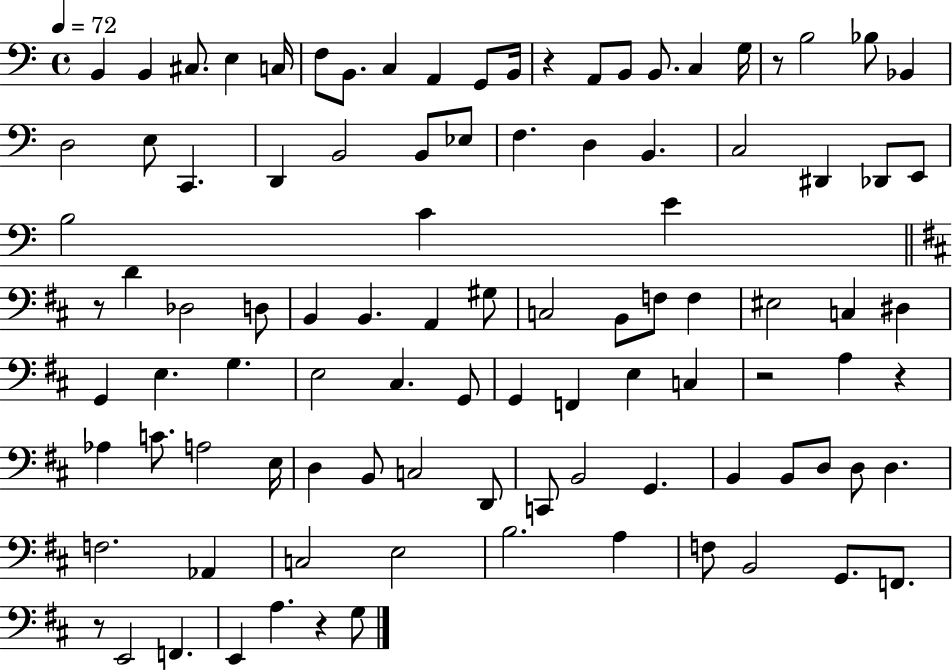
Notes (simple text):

B2/q B2/q C#3/e. E3/q C3/s F3/e B2/e. C3/q A2/q G2/e B2/s R/q A2/e B2/e B2/e. C3/q G3/s R/e B3/h Bb3/e Bb2/q D3/h E3/e C2/q. D2/q B2/h B2/e Eb3/e F3/q. D3/q B2/q. C3/h D#2/q Db2/e E2/e B3/h C4/q E4/q R/e D4/q Db3/h D3/e B2/q B2/q. A2/q G#3/e C3/h B2/e F3/e F3/q E#3/h C3/q D#3/q G2/q E3/q. G3/q. E3/h C#3/q. G2/e G2/q F2/q E3/q C3/q R/h A3/q R/q Ab3/q C4/e. A3/h E3/s D3/q B2/e C3/h D2/e C2/e B2/h G2/q. B2/q B2/e D3/e D3/e D3/q. F3/h. Ab2/q C3/h E3/h B3/h. A3/q F3/e B2/h G2/e. F2/e. R/e E2/h F2/q. E2/q A3/q. R/q G3/e